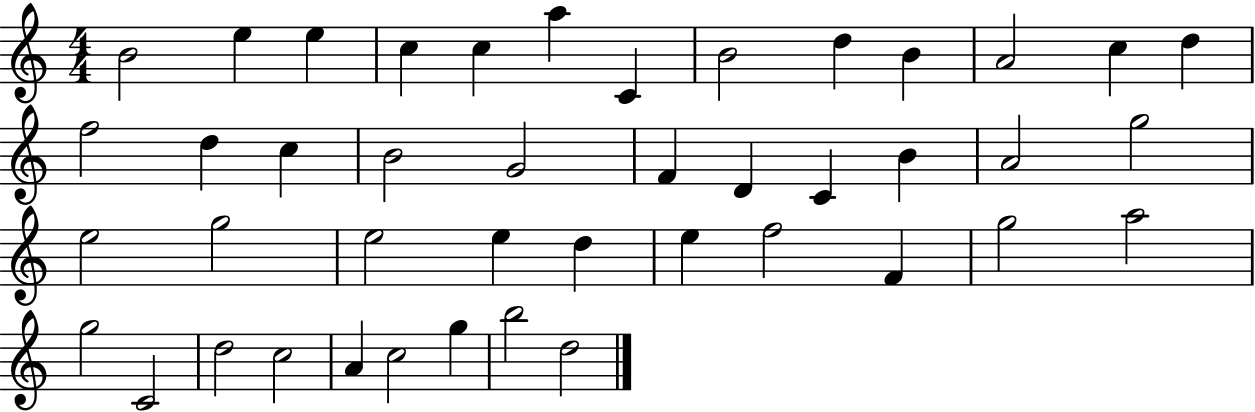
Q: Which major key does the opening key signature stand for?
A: C major